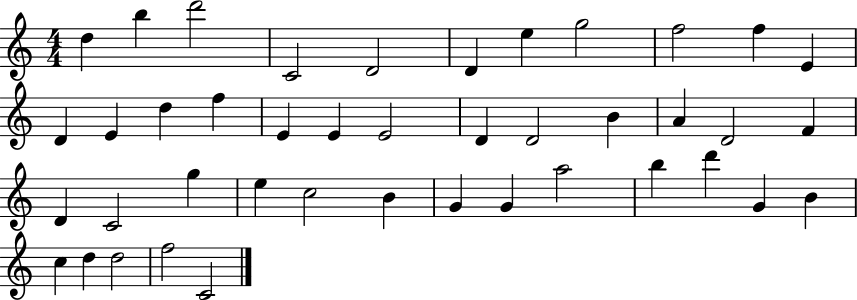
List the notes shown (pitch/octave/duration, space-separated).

D5/q B5/q D6/h C4/h D4/h D4/q E5/q G5/h F5/h F5/q E4/q D4/q E4/q D5/q F5/q E4/q E4/q E4/h D4/q D4/h B4/q A4/q D4/h F4/q D4/q C4/h G5/q E5/q C5/h B4/q G4/q G4/q A5/h B5/q D6/q G4/q B4/q C5/q D5/q D5/h F5/h C4/h